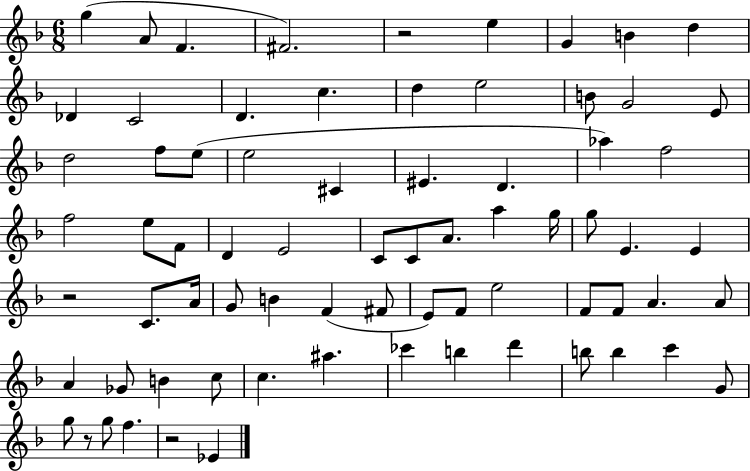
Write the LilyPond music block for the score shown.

{
  \clef treble
  \numericTimeSignature
  \time 6/8
  \key f \major
  g''4( a'8 f'4. | fis'2.) | r2 e''4 | g'4 b'4 d''4 | \break des'4 c'2 | d'4. c''4. | d''4 e''2 | b'8 g'2 e'8 | \break d''2 f''8 e''8( | e''2 cis'4 | eis'4. d'4. | aes''4) f''2 | \break f''2 e''8 f'8 | d'4 e'2 | c'8 c'8 a'8. a''4 g''16 | g''8 e'4. e'4 | \break r2 c'8. a'16 | g'8 b'4 f'4( fis'8 | e'8) f'8 e''2 | f'8 f'8 a'4. a'8 | \break a'4 ges'8 b'4 c''8 | c''4. ais''4. | ces'''4 b''4 d'''4 | b''8 b''4 c'''4 g'8 | \break g''8 r8 g''8 f''4. | r2 ees'4 | \bar "|."
}